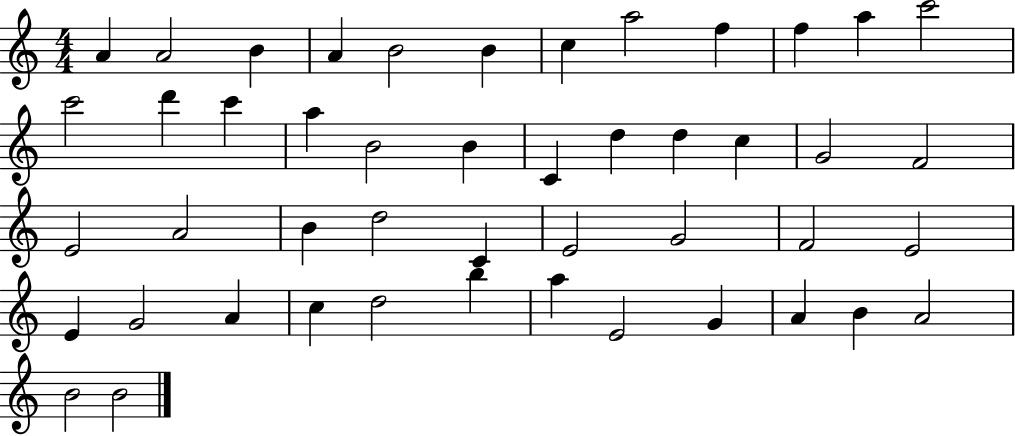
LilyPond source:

{
  \clef treble
  \numericTimeSignature
  \time 4/4
  \key c \major
  a'4 a'2 b'4 | a'4 b'2 b'4 | c''4 a''2 f''4 | f''4 a''4 c'''2 | \break c'''2 d'''4 c'''4 | a''4 b'2 b'4 | c'4 d''4 d''4 c''4 | g'2 f'2 | \break e'2 a'2 | b'4 d''2 c'4 | e'2 g'2 | f'2 e'2 | \break e'4 g'2 a'4 | c''4 d''2 b''4 | a''4 e'2 g'4 | a'4 b'4 a'2 | \break b'2 b'2 | \bar "|."
}